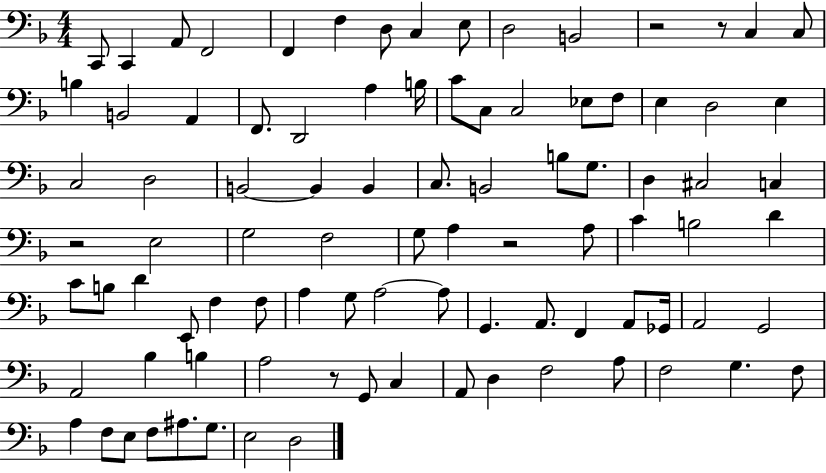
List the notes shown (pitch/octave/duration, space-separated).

C2/e C2/q A2/e F2/h F2/q F3/q D3/e C3/q E3/e D3/h B2/h R/h R/e C3/q C3/e B3/q B2/h A2/q F2/e. D2/h A3/q B3/s C4/e C3/e C3/h Eb3/e F3/e E3/q D3/h E3/q C3/h D3/h B2/h B2/q B2/q C3/e. B2/h B3/e G3/e. D3/q C#3/h C3/q R/h E3/h G3/h F3/h G3/e A3/q R/h A3/e C4/q B3/h D4/q C4/e B3/e D4/q E2/e F3/q F3/e A3/q G3/e A3/h A3/e G2/q. A2/e. F2/q A2/e Gb2/s A2/h G2/h A2/h Bb3/q B3/q A3/h R/e G2/e C3/q A2/e D3/q F3/h A3/e F3/h G3/q. F3/e A3/q F3/e E3/e F3/e A#3/e. G3/e. E3/h D3/h